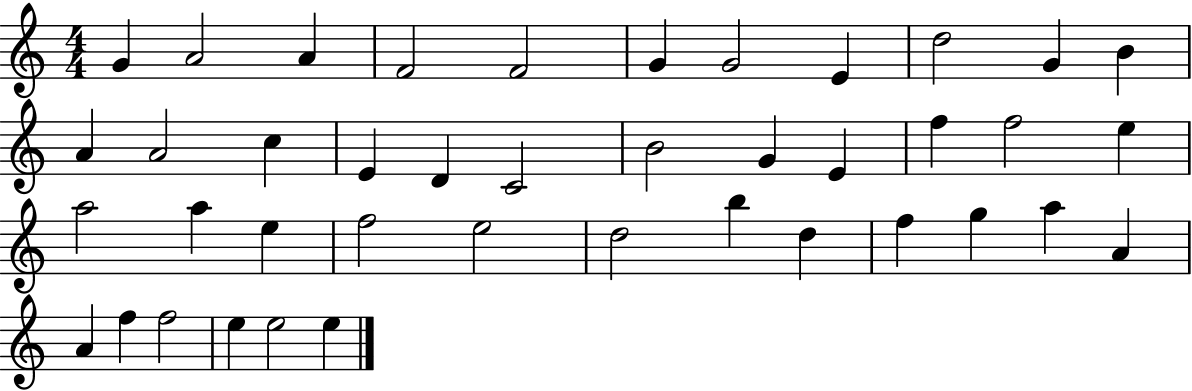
G4/q A4/h A4/q F4/h F4/h G4/q G4/h E4/q D5/h G4/q B4/q A4/q A4/h C5/q E4/q D4/q C4/h B4/h G4/q E4/q F5/q F5/h E5/q A5/h A5/q E5/q F5/h E5/h D5/h B5/q D5/q F5/q G5/q A5/q A4/q A4/q F5/q F5/h E5/q E5/h E5/q